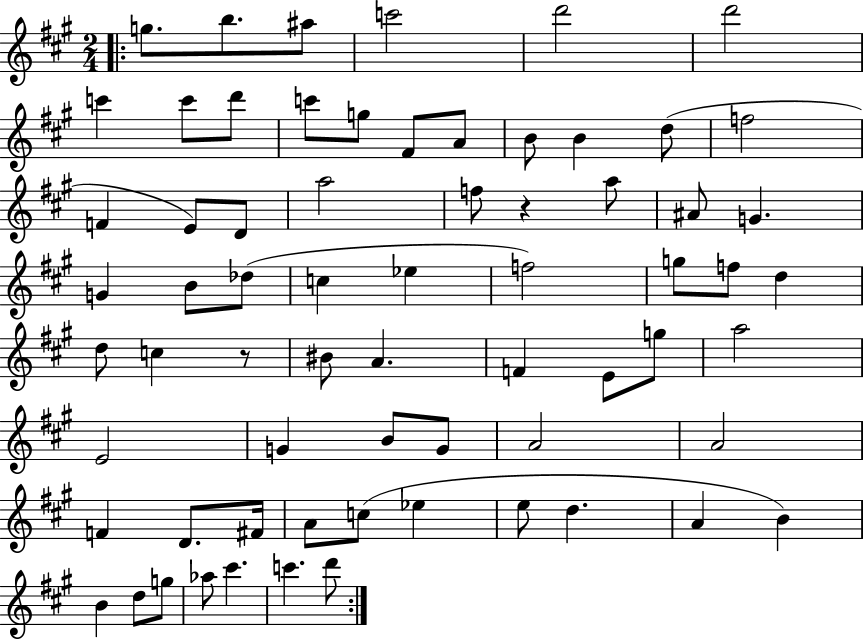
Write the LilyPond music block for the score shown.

{
  \clef treble
  \numericTimeSignature
  \time 2/4
  \key a \major
  \repeat volta 2 { \bar ".|:" g''8. b''8. ais''8 | c'''2 | d'''2 | d'''2 | \break c'''4 c'''8 d'''8 | c'''8 g''8 fis'8 a'8 | b'8 b'4 d''8( | f''2 | \break f'4 e'8) d'8 | a''2 | f''8 r4 a''8 | ais'8 g'4. | \break g'4 b'8 des''8( | c''4 ees''4 | f''2) | g''8 f''8 d''4 | \break d''8 c''4 r8 | bis'8 a'4. | f'4 e'8 g''8 | a''2 | \break e'2 | g'4 b'8 g'8 | a'2 | a'2 | \break f'4 d'8. fis'16 | a'8 c''8( ees''4 | e''8 d''4. | a'4 b'4) | \break b'4 d''8 g''8 | aes''8 cis'''4. | c'''4. d'''8 | }
}